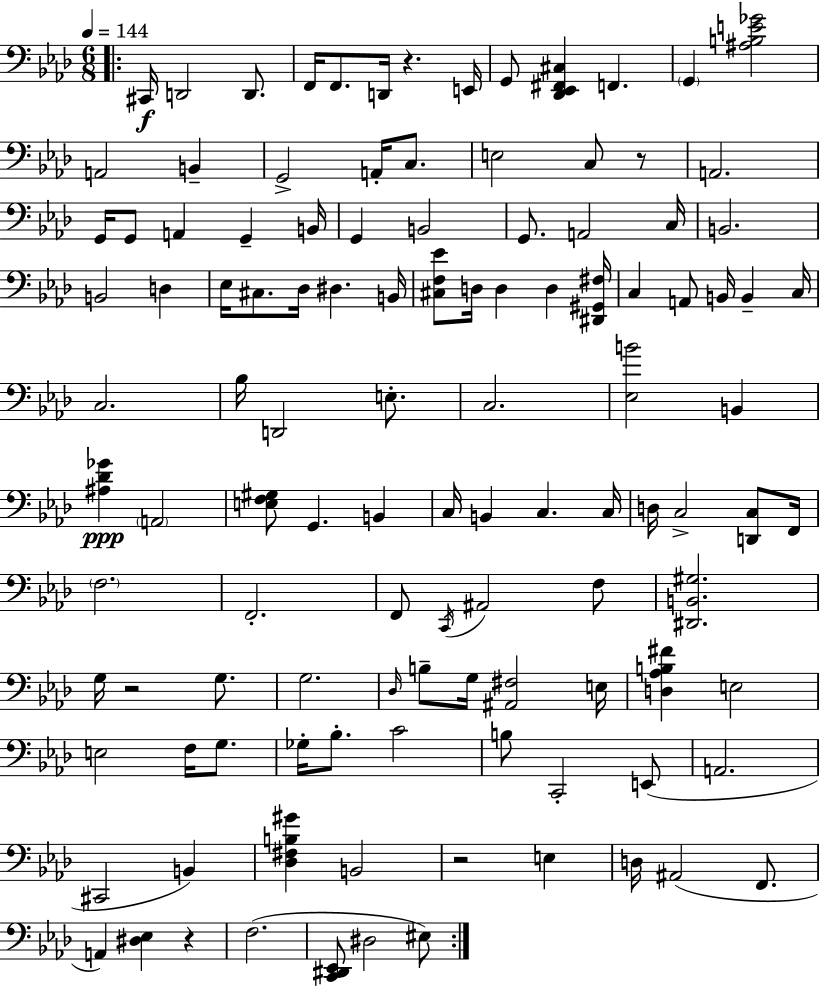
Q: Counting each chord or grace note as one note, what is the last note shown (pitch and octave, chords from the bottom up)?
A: E#3